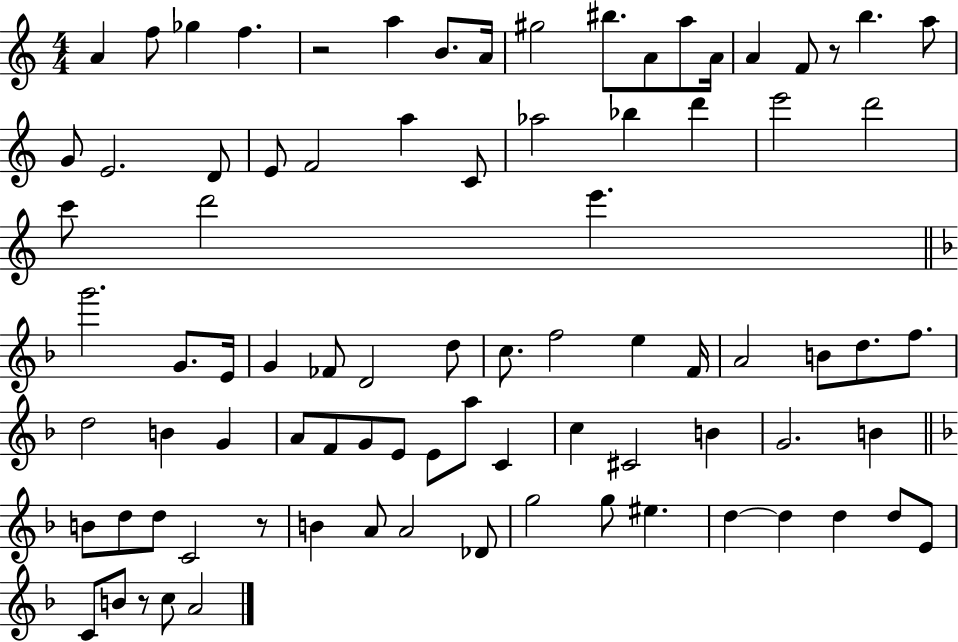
X:1
T:
M:4/4
L:1/8
K:C
A2 f _g2 f3 | z4 a2 B3/2 A/2 | ^g4 ^b3/2 A a A/2 | A2 F z b3 a |
G E6 D | E F4 a2 C | _a4 _b2 d'2 | e'4 d'4 |
c' d'4 e'3 ||
K:F
g'6 G3/2 E/2 | G2 _F D4 d | c3/2 f4 e2 F/2 | A4 =B d3/2 f3/2 |
d4 =B2 G2 | A F G E E a C2 | c2 ^C4 =B2 | G6 =B2 ||
K:F
=B d d C4 z | =B2 A A4 _D | g4 g ^e3 | d2- d2 d2 d E |
C =B z c A4 |]